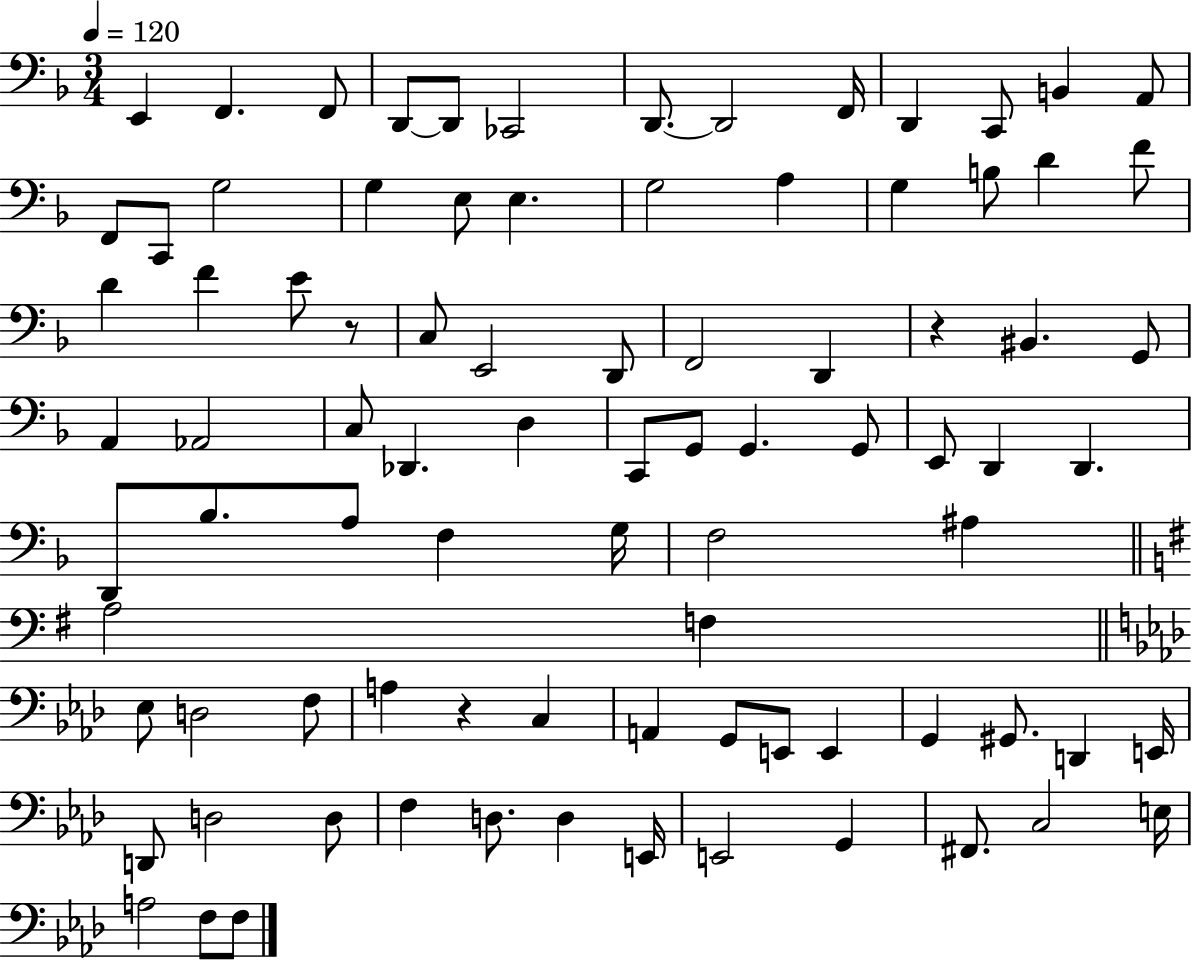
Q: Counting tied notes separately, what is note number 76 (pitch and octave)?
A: E2